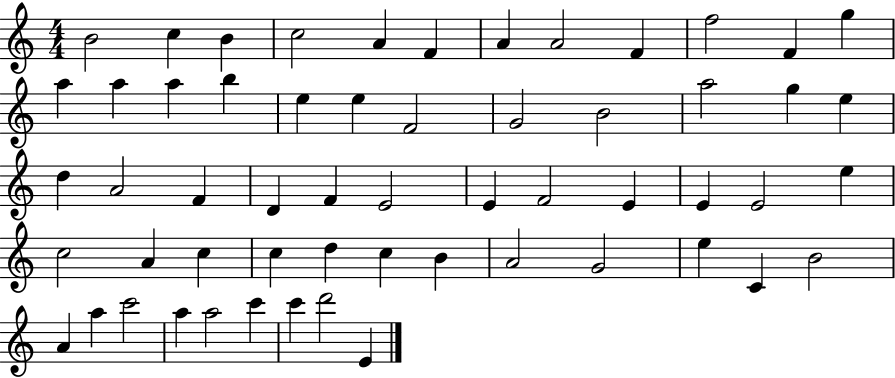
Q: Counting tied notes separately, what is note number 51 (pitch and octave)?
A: C6